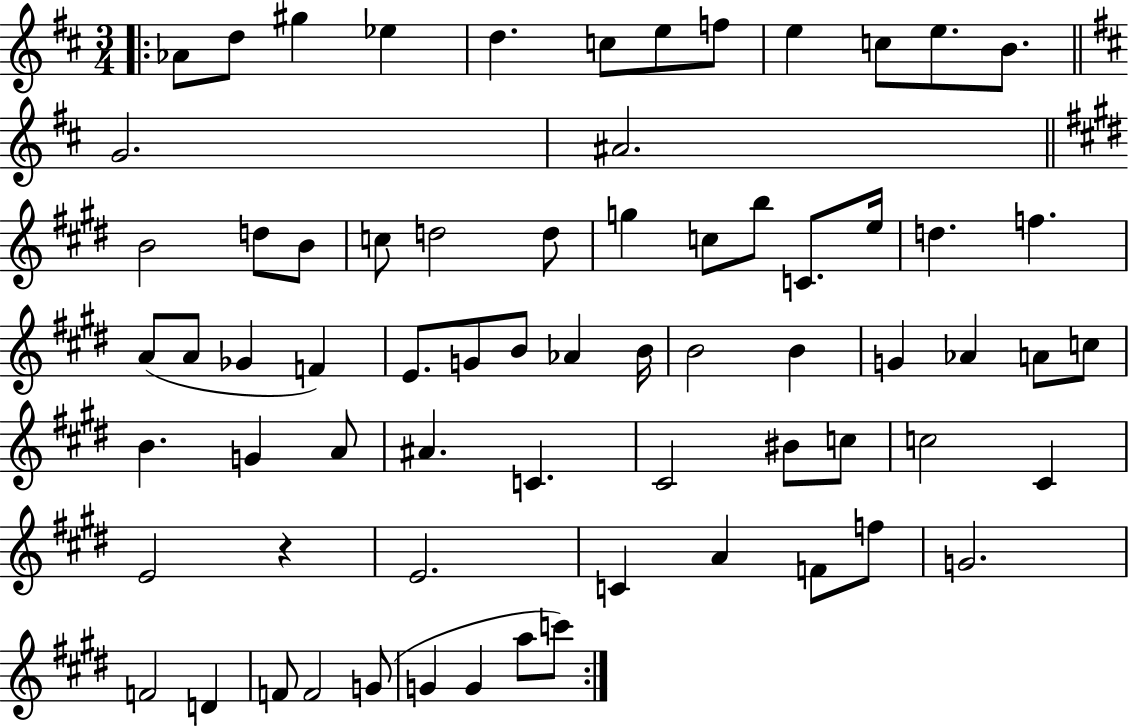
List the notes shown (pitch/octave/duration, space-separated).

Ab4/e D5/e G#5/q Eb5/q D5/q. C5/e E5/e F5/e E5/q C5/e E5/e. B4/e. G4/h. A#4/h. B4/h D5/e B4/e C5/e D5/h D5/e G5/q C5/e B5/e C4/e. E5/s D5/q. F5/q. A4/e A4/e Gb4/q F4/q E4/e. G4/e B4/e Ab4/q B4/s B4/h B4/q G4/q Ab4/q A4/e C5/e B4/q. G4/q A4/e A#4/q. C4/q. C#4/h B#4/e C5/e C5/h C#4/q E4/h R/q E4/h. C4/q A4/q F4/e F5/e G4/h. F4/h D4/q F4/e F4/h G4/e G4/q G4/q A5/e C6/e